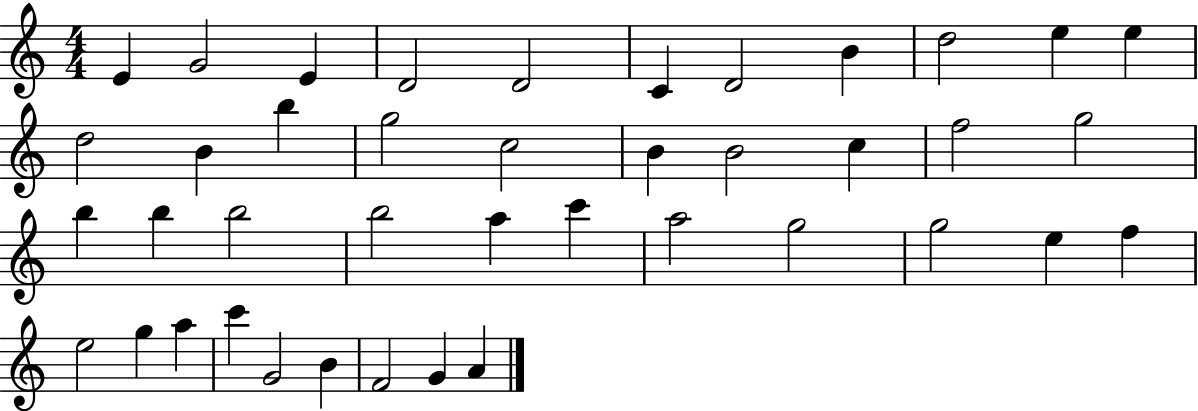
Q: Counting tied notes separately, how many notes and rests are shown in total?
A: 41